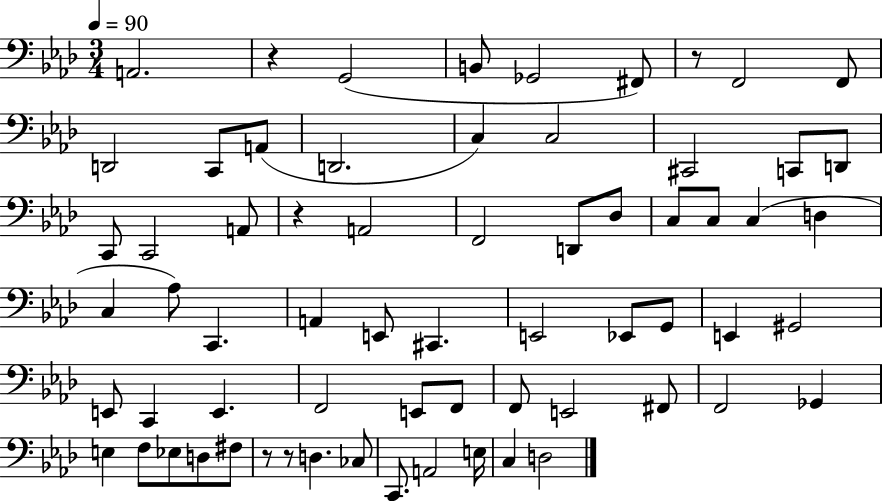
X:1
T:
M:3/4
L:1/8
Q:1/4=90
K:Ab clef=bass
=A,,6 | z2 (G,,4 | =B,, _G,,4 ^F,,) | z F,,4 F,, |
=D,,4 C,, (=A,, | =D,,6 | C,2) C,4 | ^C,,4 =C,, =D,, |
C,, C,,4 =A,, | z2 =A,,4 | F,,4 =D,, _D, | C, C, (C,2 =D,2 |
C,2 A,) C,,3 | =A,,2 =E,, ^C,,3 | =E,,4 _E,, G,, | =E,,2 ^G,,4 |
=E,, C,,2 =E,,3 | F,,4 =E,, F,, | F,, =E,,4 ^F,, | F,,4 _G,,2 |
=E,2 F, _E, =D, ^F, | z z =D,3 _C, | C,,3/2 =A,,4 =E,/2 | C,2 =D,4 |]